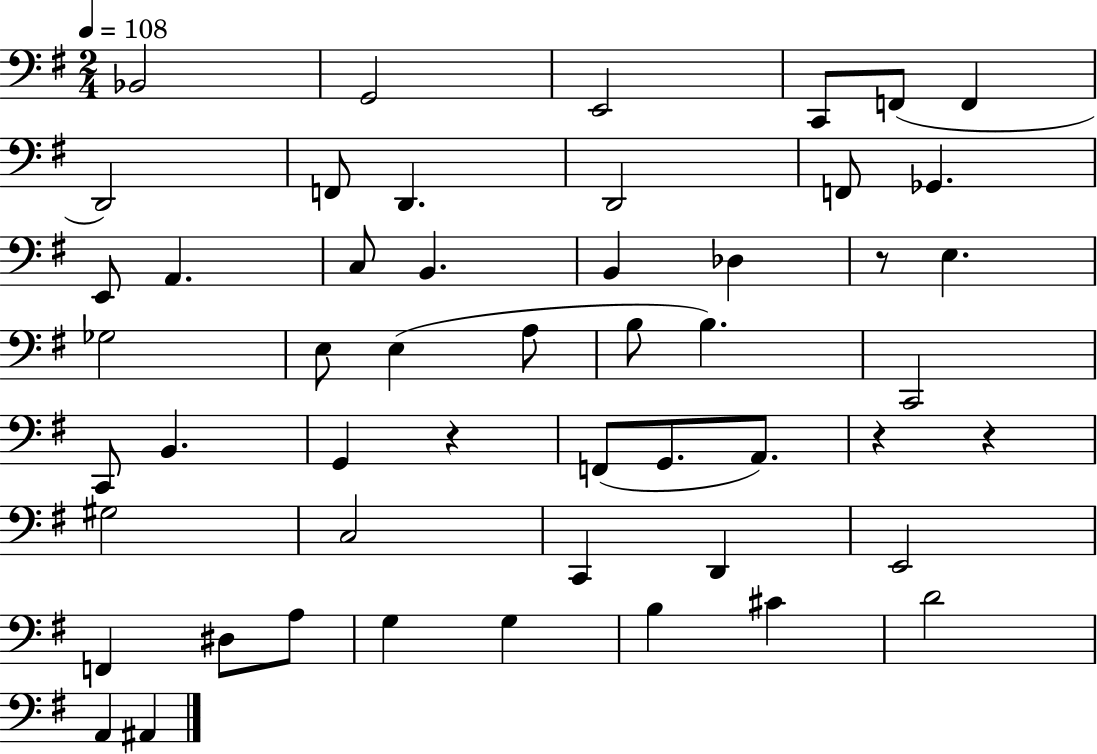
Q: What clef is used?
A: bass